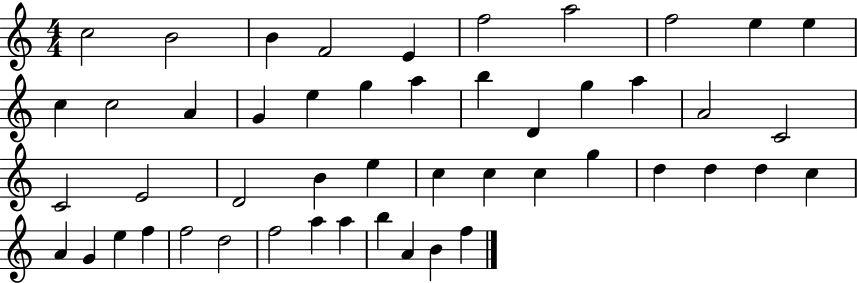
{
  \clef treble
  \numericTimeSignature
  \time 4/4
  \key c \major
  c''2 b'2 | b'4 f'2 e'4 | f''2 a''2 | f''2 e''4 e''4 | \break c''4 c''2 a'4 | g'4 e''4 g''4 a''4 | b''4 d'4 g''4 a''4 | a'2 c'2 | \break c'2 e'2 | d'2 b'4 e''4 | c''4 c''4 c''4 g''4 | d''4 d''4 d''4 c''4 | \break a'4 g'4 e''4 f''4 | f''2 d''2 | f''2 a''4 a''4 | b''4 a'4 b'4 f''4 | \break \bar "|."
}